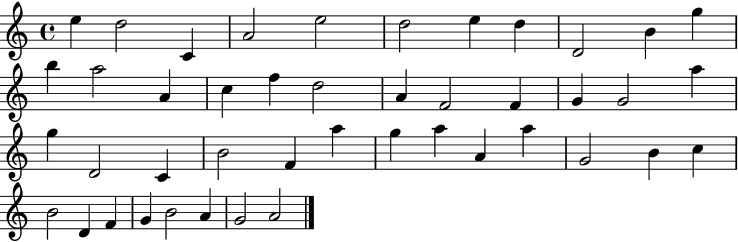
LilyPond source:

{
  \clef treble
  \time 4/4
  \defaultTimeSignature
  \key c \major
  e''4 d''2 c'4 | a'2 e''2 | d''2 e''4 d''4 | d'2 b'4 g''4 | \break b''4 a''2 a'4 | c''4 f''4 d''2 | a'4 f'2 f'4 | g'4 g'2 a''4 | \break g''4 d'2 c'4 | b'2 f'4 a''4 | g''4 a''4 a'4 a''4 | g'2 b'4 c''4 | \break b'2 d'4 f'4 | g'4 b'2 a'4 | g'2 a'2 | \bar "|."
}